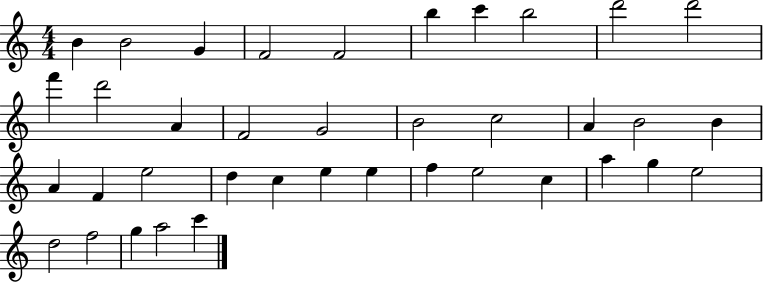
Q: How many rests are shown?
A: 0